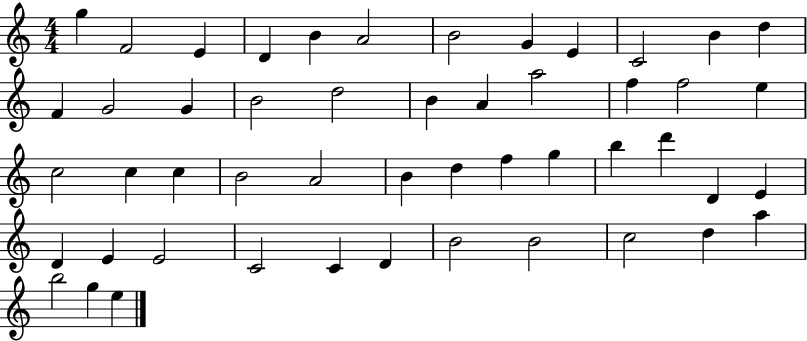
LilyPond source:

{
  \clef treble
  \numericTimeSignature
  \time 4/4
  \key c \major
  g''4 f'2 e'4 | d'4 b'4 a'2 | b'2 g'4 e'4 | c'2 b'4 d''4 | \break f'4 g'2 g'4 | b'2 d''2 | b'4 a'4 a''2 | f''4 f''2 e''4 | \break c''2 c''4 c''4 | b'2 a'2 | b'4 d''4 f''4 g''4 | b''4 d'''4 d'4 e'4 | \break d'4 e'4 e'2 | c'2 c'4 d'4 | b'2 b'2 | c''2 d''4 a''4 | \break b''2 g''4 e''4 | \bar "|."
}